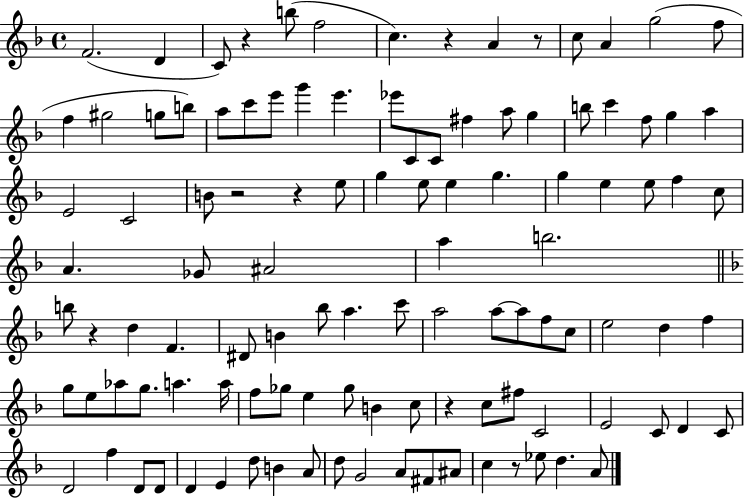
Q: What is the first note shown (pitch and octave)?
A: F4